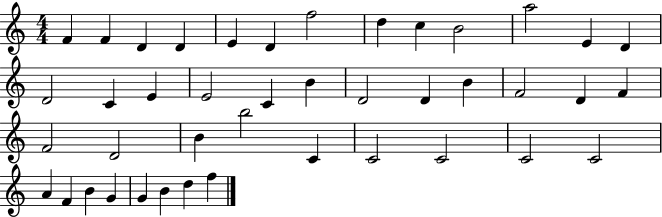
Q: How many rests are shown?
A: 0